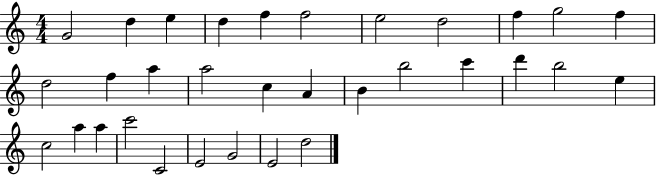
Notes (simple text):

G4/h D5/q E5/q D5/q F5/q F5/h E5/h D5/h F5/q G5/h F5/q D5/h F5/q A5/q A5/h C5/q A4/q B4/q B5/h C6/q D6/q B5/h E5/q C5/h A5/q A5/q C6/h C4/h E4/h G4/h E4/h D5/h